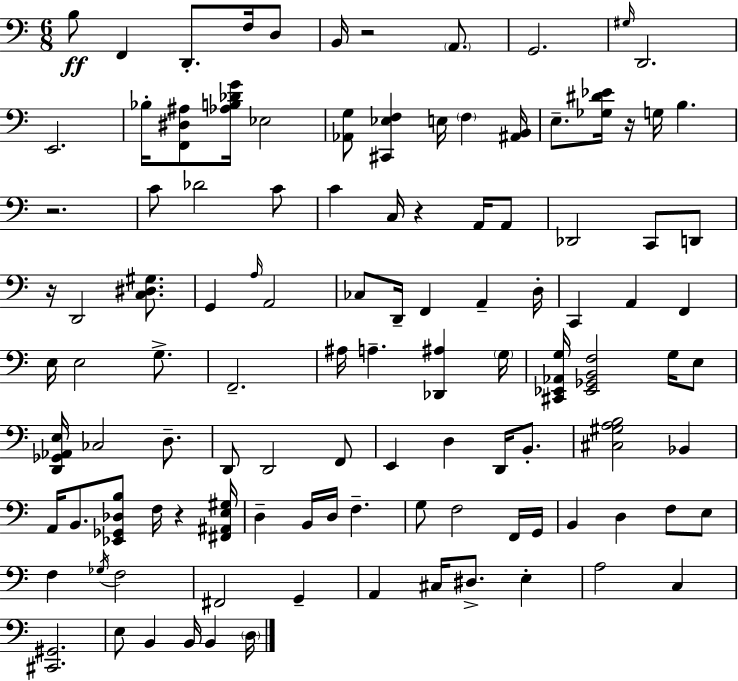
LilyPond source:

{
  \clef bass
  \numericTimeSignature
  \time 6/8
  \key a \minor
  b8\ff f,4 d,8.-. f16 d8 | b,16 r2 \parenthesize a,8. | g,2. | \grace { gis16 } d,2. | \break e,2. | bes16-. <f, dis ais>8 <aes b des' g'>16 ees2 | <aes, g>8 <cis, ees f>4 e16 \parenthesize f4 <ais, b,>16 | e8.-- <ges dis' ees'>16 r16 g16 b4. | \break r2. | c'8 des'2 c'8 | c'4 c16 r4 a,16 a,8 | des,2 c,8 d,8 | \break r16 d,2 <c dis gis>8. | g,4 \grace { a16 } a,2 | ces8 d,16-- f,4 a,4-- d16-. | c,4 a,4 f,4 | \break e16 e2 g8.-> | f,2.-- | ais16 a4.-- <des, ais>4 \parenthesize g16 | <cis, ees, aes, g>16 <ees, ges, b, f>2 g16 e8 | \break <d, ges, aes, e>16 ces2 d8.-- | d,8 d,2 f,8 | e,4 d4 d,16 b,8.-. | <cis gis a b>2 bes,4 | \break a,16 b,8. <ees, ges, des b>8 f16 r4 <fis, ais, e gis>16 | d4-- b,16 d16 f4.-- | g8 f2 f,16 g,16 | b,4 d4 f8 e8 | \break f4 \acciaccatura { ges16 } f2 | fis,2 g,4-- | a,4 cis16 dis8.-> e4-. | a2 c4 | \break <cis, gis,>2. | e8 b,4 b,16 b,4 \parenthesize d16 | \bar "|."
}